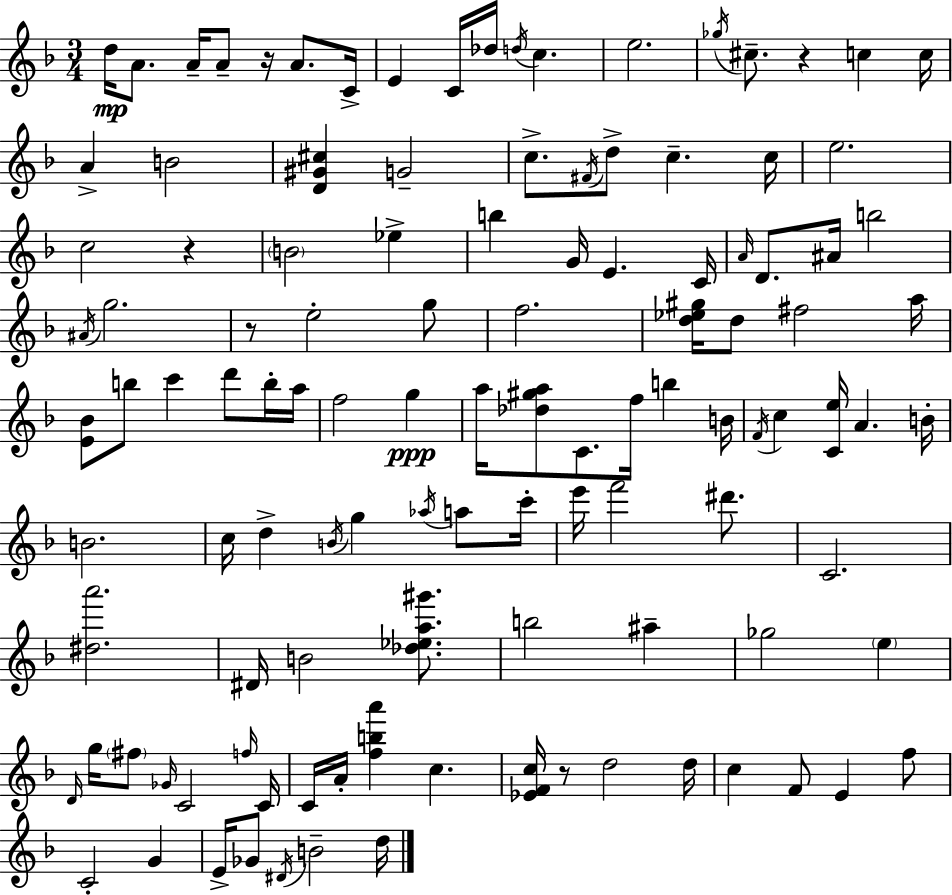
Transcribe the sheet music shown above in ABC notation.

X:1
T:
M:3/4
L:1/8
K:F
!mp!d/2 A3/2 !tenuto!A/2 !tenuto!A z/2 A3/2 !accent!C/2 | E2 C/2 _d/2 {/=d/2} c3 | e6 | {/_g/2} !tenuto!^c3/2 z2 =c2 =c/2 |
!accent!A2 =B4 | [D^G^c]2 !tenuto!=G4 | !accent!c3/2 {/^F/2} !accent!d !tenuto!c3 c/2 | e6 |
c4 z2 | =B4 !accent!_e2 | =b2 G/2 E3 C/2 | {A/2} D3/2 ^A/2 =b4 |
{/^A/2} g6 | z .e4 g | f6 | [d_e^g]/2 d ^f4 a/2 |
[EB] =b c'2 d' .=b/2 a/2 | f4 !ppp!g2 | a/2 [_d^ga] C3/2 f/2 =b2 =B/2 | {/F/2} c2 [Ce]/2 A3 .=B/2 |
=B6 | c/2 !accent!d2 {/=B/2} g2 {/_a/2} =a .c'/2 | e'/2 f'4 ^d'3/2 | C6 |
[^da']6 | ^D/2 =B4 [_d_ea^g']3/2 | =b4 !tenuto!^a2 | _g4 e2 |
{D/2} g/2 ^f {_G/2} C4 {=f/2} C/2 | C/2 .A/2 [f=ba']2 c3 | [_EFc]/2 z d4 d/2 | c2 F E2 f |
.C4 G2 | !accent!E/2 _G {/^D/2} !tenuto!=B4 =d/2 |]